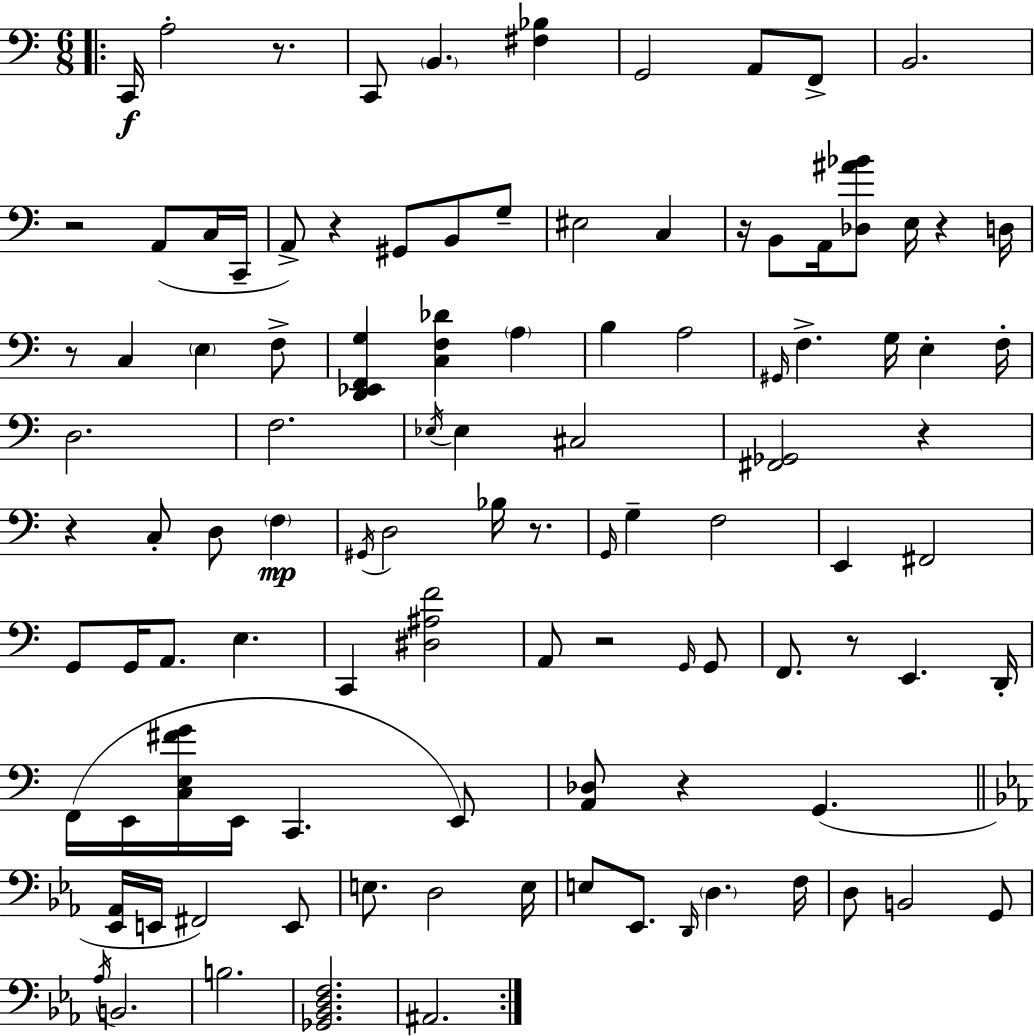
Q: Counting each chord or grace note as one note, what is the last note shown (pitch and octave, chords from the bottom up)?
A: A#2